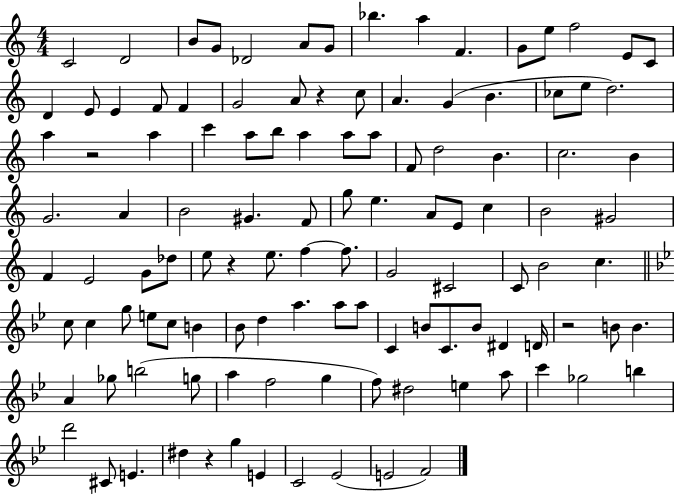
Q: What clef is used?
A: treble